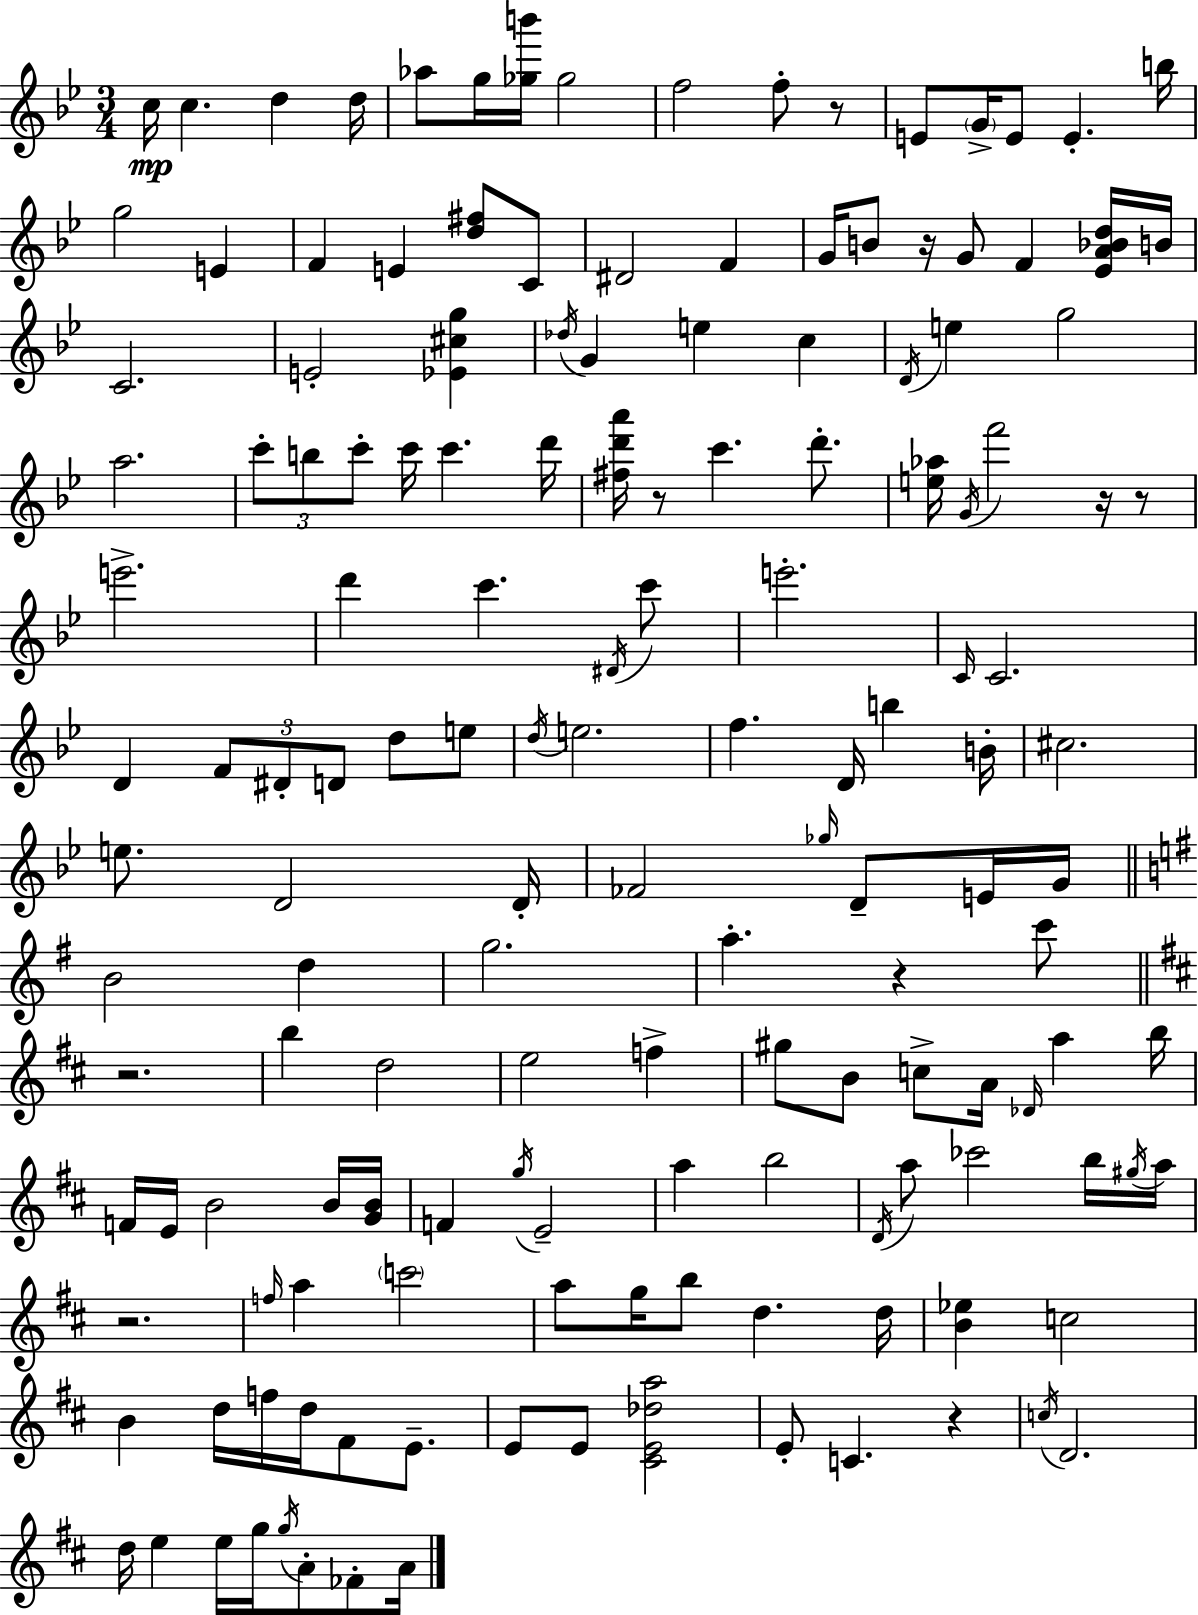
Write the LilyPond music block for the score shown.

{
  \clef treble
  \numericTimeSignature
  \time 3/4
  \key bes \major
  c''16\mp c''4. d''4 d''16 | aes''8 g''16 <ges'' b'''>16 ges''2 | f''2 f''8-. r8 | e'8 \parenthesize g'16-> e'8 e'4.-. b''16 | \break g''2 e'4 | f'4 e'4 <d'' fis''>8 c'8 | dis'2 f'4 | g'16 b'8 r16 g'8 f'4 <ees' a' bes' d''>16 b'16 | \break c'2. | e'2-. <ees' cis'' g''>4 | \acciaccatura { des''16 } g'4 e''4 c''4 | \acciaccatura { d'16 } e''4 g''2 | \break a''2. | \tuplet 3/2 { c'''8-. b''8 c'''8-. } c'''16 c'''4. d'''16 | <fis'' d''' a'''>16 r8 c'''4. d'''8.-. | <e'' aes''>16 \acciaccatura { g'16 } f'''2 r16 r8 | \break e'''2.-> | d'''4 c'''4. \acciaccatura { dis'16 } c'''8 | e'''2.-. | \grace { c'16 } c'2. | \break d'4 \tuplet 3/2 { f'8 dis'8-. d'8 } d''8 e''8 | \acciaccatura { d''16 } e''2. | f''4. d'16 b''4 b'16-. | cis''2. | \break e''8. d'2 d'16-. | fes'2 \grace { ges''16 } d'8-- e'16 g'16 | \bar "||" \break \key e \minor b'2 d''4 | g''2. | a''4.-. r4 c'''8 | \bar "||" \break \key b \minor r2. | b''4 d''2 | e''2 f''4-> | gis''8 b'8 c''8-> a'16 \grace { des'16 } a''4 b''16 | \break f'16 e'16 b'2 b'16 <g' b'>16 | f'4 \acciaccatura { g''16 } e'2-- | a''4 b''2 | \acciaccatura { d'16 } a''8 ces'''2 b''16 \acciaccatura { gis''16 } a''16 | \break r2. | \grace { f''16 } a''4 \parenthesize c'''2 | a''8 g''16 b''8 d''4. d''16 | <b' ees''>4 c''2 | \break b'4 d''16 f''16 d''16 fis'8 e'8.-- | e'8 e'8 <cis' e' des'' a''>2 | e'8-. c'4. r4 | \acciaccatura { c''16 } d'2. | \break d''16 e''4 e''16 g''16 \acciaccatura { g''16 } a'8-. fes'8-. a'16 | \bar "|."
}